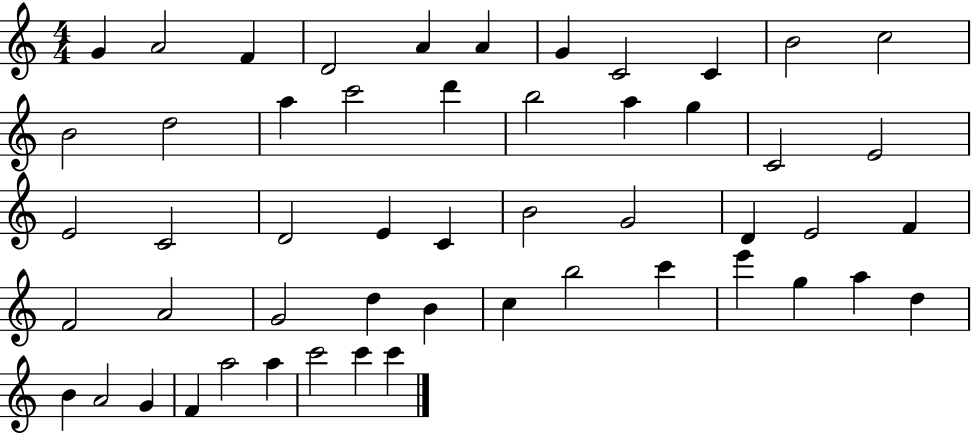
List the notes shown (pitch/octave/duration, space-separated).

G4/q A4/h F4/q D4/h A4/q A4/q G4/q C4/h C4/q B4/h C5/h B4/h D5/h A5/q C6/h D6/q B5/h A5/q G5/q C4/h E4/h E4/h C4/h D4/h E4/q C4/q B4/h G4/h D4/q E4/h F4/q F4/h A4/h G4/h D5/q B4/q C5/q B5/h C6/q E6/q G5/q A5/q D5/q B4/q A4/h G4/q F4/q A5/h A5/q C6/h C6/q C6/q